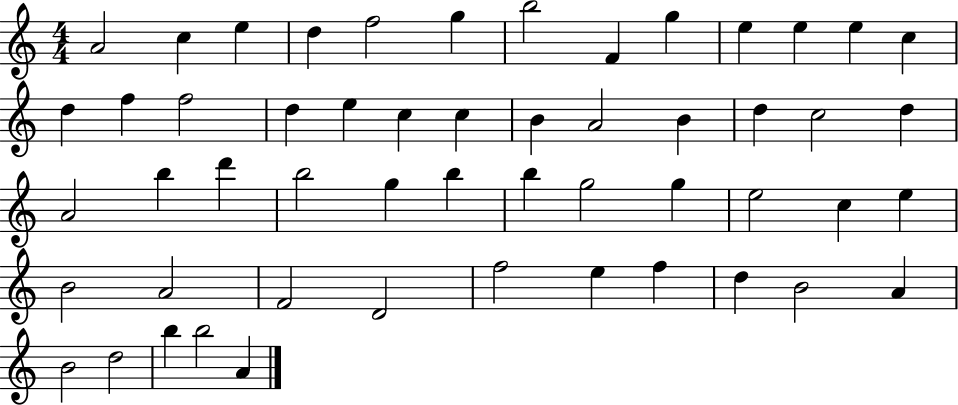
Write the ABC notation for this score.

X:1
T:
M:4/4
L:1/8
K:C
A4 c2 e2 | d2 f4 g2 | b4 F2 g2 | e2 e2 e2 c2 |
d2 f2 f4 | d2 e2 c2 c2 | B2 A4 B2 | d2 c4 d2 |
A4 b2 d'2 | b4 g2 b2 | b2 g4 g2 | e4 c2 e2 |
B4 A4 | F4 D4 | f4 e2 f2 | d2 B4 A2 |
B4 d4 | b2 b4 A2 |]